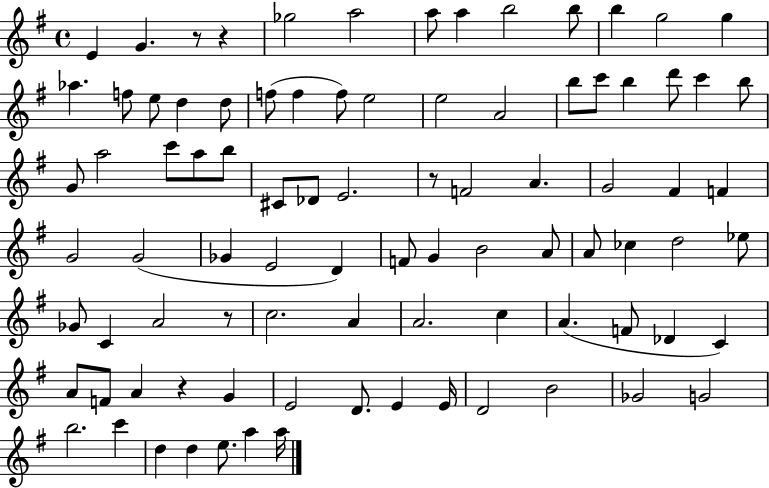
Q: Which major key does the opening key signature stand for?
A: G major